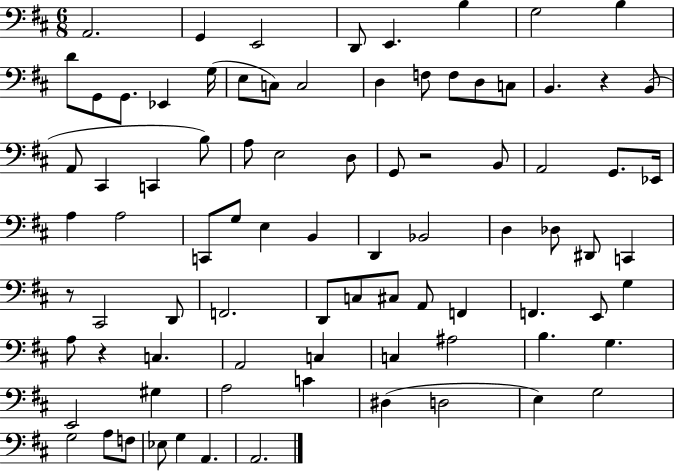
X:1
T:
M:6/8
L:1/8
K:D clef=bass
A,,6 | G,,2 E,,4 | D,, E,,3 B,2 | G,4 B,2 |
D G,, G,,3/2 _E,,2 (G,/2 | E, =C,) =C,4 | D,2 =F, =F, D, =C, | B,,3 z2 (B,, |
A,, C,,2 =C,,2 B,) | A, E,4 D, | G,, z4 B,, | A,,4 G,,3/2 _E,,/2 |
A,2 A,4 | =C,, G, E,2 B,,2 | D,,2 _B,,4 | D,2 _D, ^D,, =C,,2 |
z C,,4 D,, | =F,,6 | D,, =C, ^C, A,, =F,,2 | =F,,3 E,, G,2 |
A, z2 =C,3 | A,,4 =C,2 | =C,2 ^A,4 | B,3 G,3 |
E,,4 ^G,2 | A,4 =C2 | (^D,2 =D,4 | E,2) G,4 |
G,4 A, =F, | _E, G,2 A,,3 | A,,6 |]